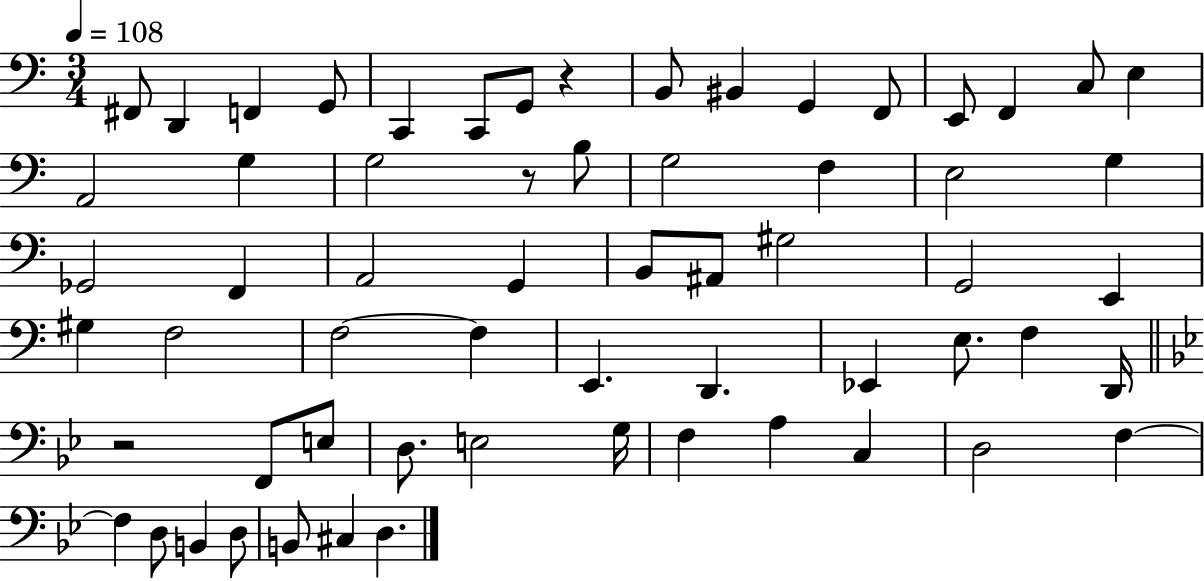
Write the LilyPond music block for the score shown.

{
  \clef bass
  \numericTimeSignature
  \time 3/4
  \key c \major
  \tempo 4 = 108
  fis,8 d,4 f,4 g,8 | c,4 c,8 g,8 r4 | b,8 bis,4 g,4 f,8 | e,8 f,4 c8 e4 | \break a,2 g4 | g2 r8 b8 | g2 f4 | e2 g4 | \break ges,2 f,4 | a,2 g,4 | b,8 ais,8 gis2 | g,2 e,4 | \break gis4 f2 | f2~ f4 | e,4. d,4. | ees,4 e8. f4 d,16 | \break \bar "||" \break \key g \minor r2 f,8 e8 | d8. e2 g16 | f4 a4 c4 | d2 f4~ | \break f4 d8 b,4 d8 | b,8 cis4 d4. | \bar "|."
}